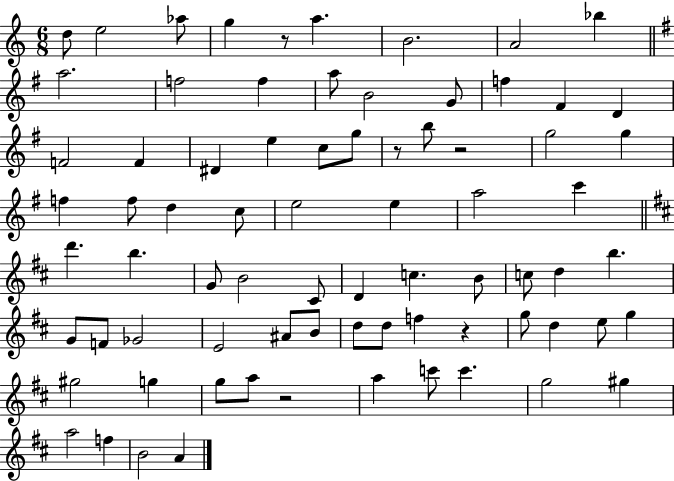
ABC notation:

X:1
T:
M:6/8
L:1/8
K:C
d e4 _a | g2 z a3 | B6 | A4 _b2 ||
K:G
a6 | =f4 =f2 | a B4 G | =f2 ^F2 D2 |
=F4 =F2 | ^D2 e2 c g | z b z4 | g4 g2 |
=f2 =f d2 c | e4 e2 | a4 c'2 ||
K:D
d'3 b3 | G B4 C | D2 =c3 B | =c d2 b3 |
G =F _G4 | E4 ^A B | d d =f2 z2 | g d2 e g2 |
^g4 =g2 | g a z4 | a2 =c' =c'3 | g4 ^g2 |
a4 =f2 | B4 A2 |]